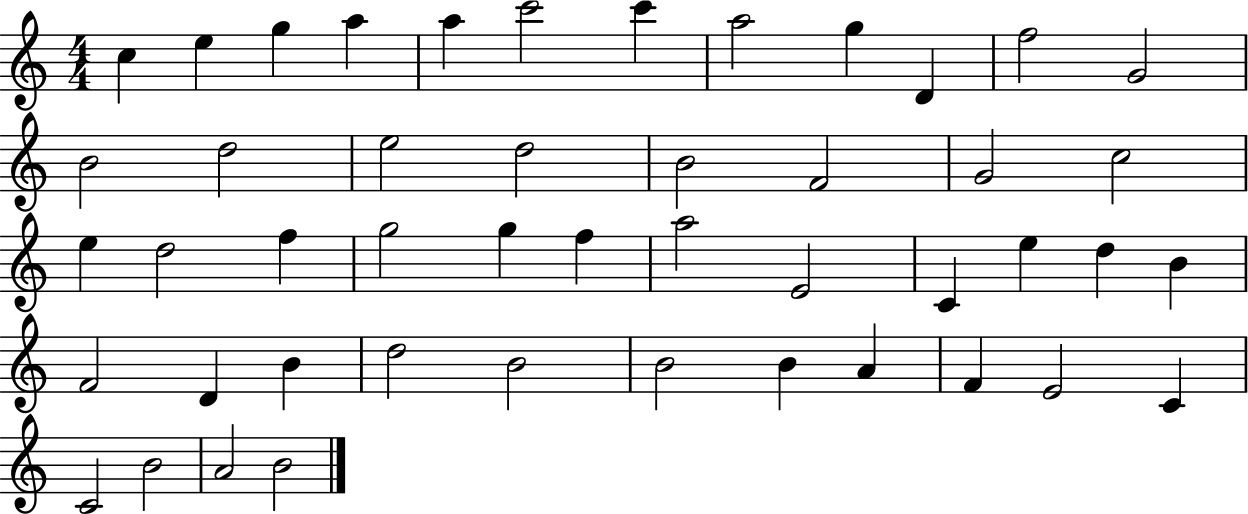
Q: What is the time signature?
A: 4/4